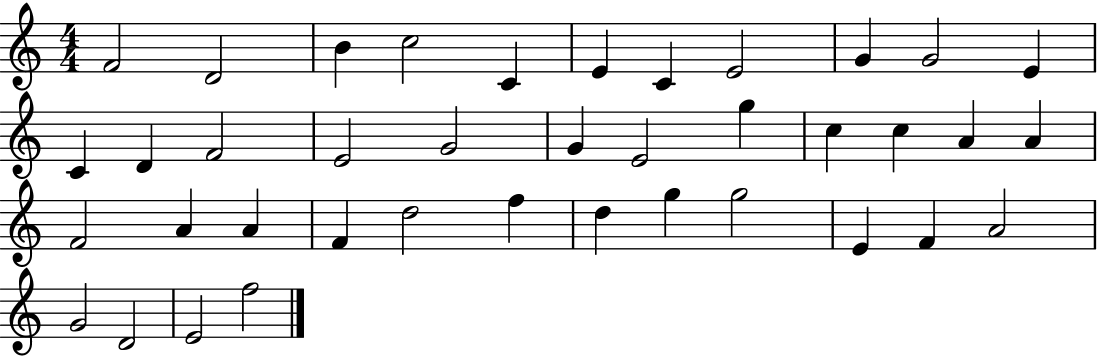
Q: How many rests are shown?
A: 0